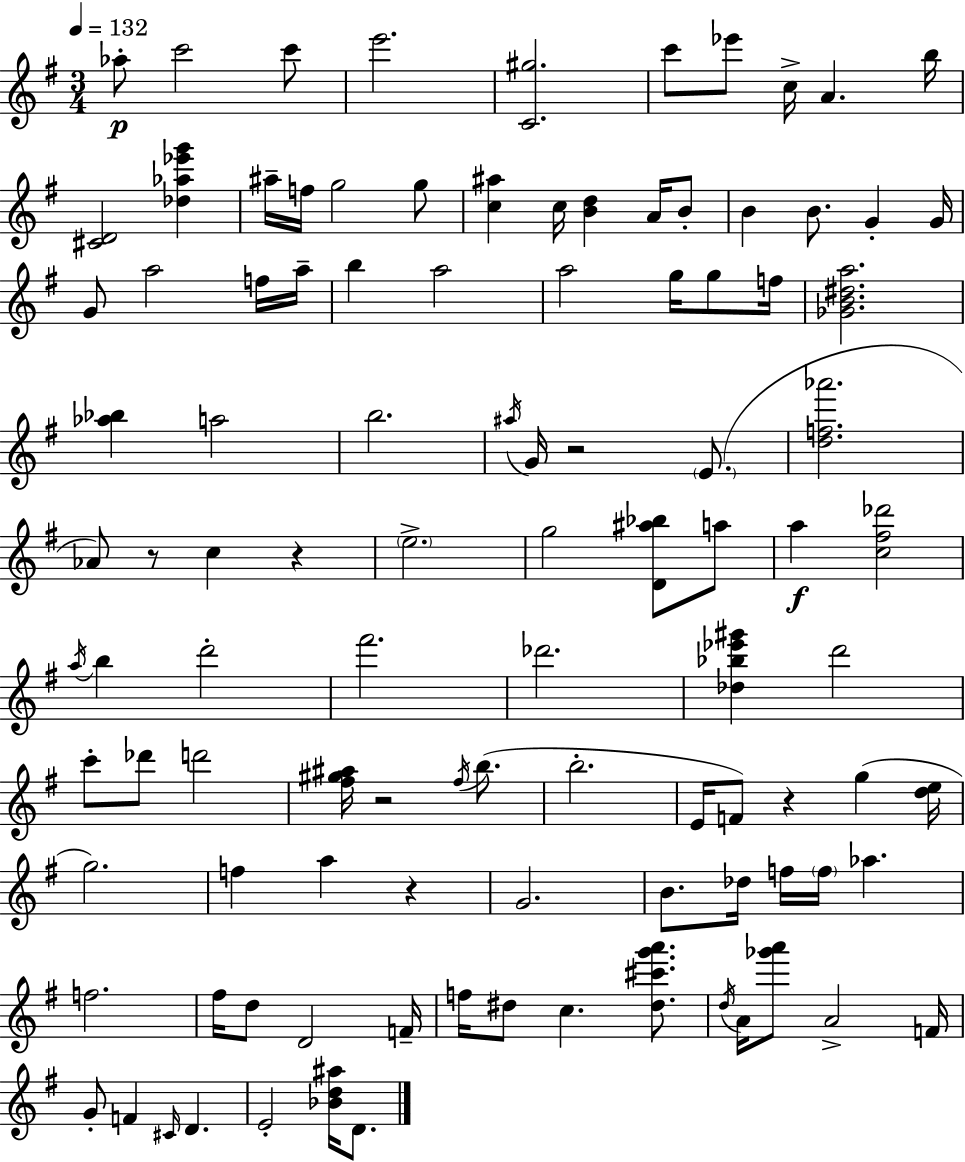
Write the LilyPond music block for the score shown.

{
  \clef treble
  \numericTimeSignature
  \time 3/4
  \key g \major
  \tempo 4 = 132
  aes''8-.\p c'''2 c'''8 | e'''2. | <c' gis''>2. | c'''8 ees'''8 c''16-> a'4. b''16 | \break <cis' d'>2 <des'' aes'' ees''' g'''>4 | ais''16-- f''16 g''2 g''8 | <c'' ais''>4 c''16 <b' d''>4 a'16 b'8-. | b'4 b'8. g'4-. g'16 | \break g'8 a''2 f''16 a''16-- | b''4 a''2 | a''2 g''16 g''8 f''16 | <ges' b' dis'' a''>2. | \break <aes'' bes''>4 a''2 | b''2. | \acciaccatura { ais''16 } g'16 r2 \parenthesize e'8.( | <d'' f'' aes'''>2. | \break aes'8) r8 c''4 r4 | \parenthesize e''2.-> | g''2 <d' ais'' bes''>8 a''8 | a''4\f <c'' fis'' des'''>2 | \break \acciaccatura { a''16 } b''4 d'''2-. | fis'''2. | des'''2. | <des'' bes'' ees''' gis'''>4 d'''2 | \break c'''8-. des'''8 d'''2 | <fis'' gis'' ais''>16 r2 \acciaccatura { fis''16 }( b''8. | b''2.-. | e'16 f'8) r4 g''4( <d'' e''>16 | \break g''2.) | f''4 a''4 r4 | g'2. | b'8. des''16 f''16 \parenthesize f''16 aes''4. | \break f''2. | fis''16 d''8 d'2 f'16-- | f''16 dis''8 c''4. <dis'' cis''' g''' a'''>8. | \acciaccatura { d''16 } a'16 <ges''' a'''>8 a'2-> f'16 | \break g'8-. f'4 \grace { cis'16 } d'4. | e'2-. <bes' d'' ais''>16 d'8. | \bar "|."
}